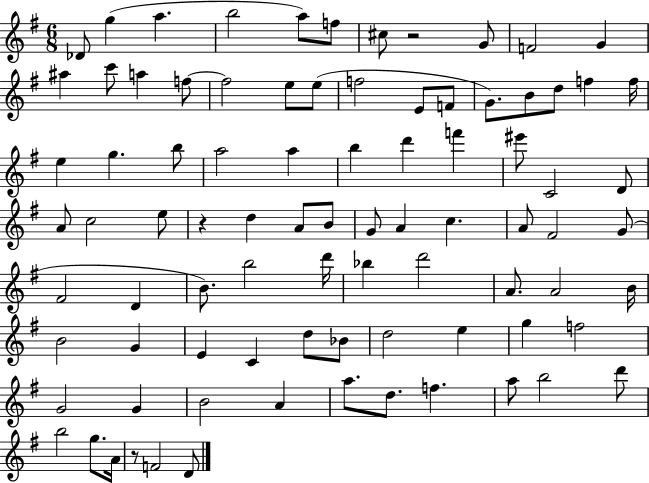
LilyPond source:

{
  \clef treble
  \numericTimeSignature
  \time 6/8
  \key g \major
  des'8 g''4( a''4. | b''2 a''8) f''8 | cis''8 r2 g'8 | f'2 g'4 | \break ais''4 c'''8 a''4 f''8~ | f''2 e''8 e''8( | f''2 e'8 f'8 | g'8.) b'8 d''8 f''4 f''16 | \break e''4 g''4. b''8 | a''2 a''4 | b''4 d'''4 f'''4 | eis'''8 c'2 d'8 | \break a'8 c''2 e''8 | r4 d''4 a'8 b'8 | g'8 a'4 c''4. | a'8 fis'2 g'8( | \break fis'2 d'4 | b'8.) b''2 d'''16 | bes''4 d'''2 | a'8. a'2 b'16 | \break b'2 g'4 | e'4 c'4 d''8 bes'8 | d''2 e''4 | g''4 f''2 | \break g'2 g'4 | b'2 a'4 | a''8. d''8. f''4. | a''8 b''2 d'''8 | \break b''2 g''8. a'16 | r8 f'2 d'8 | \bar "|."
}